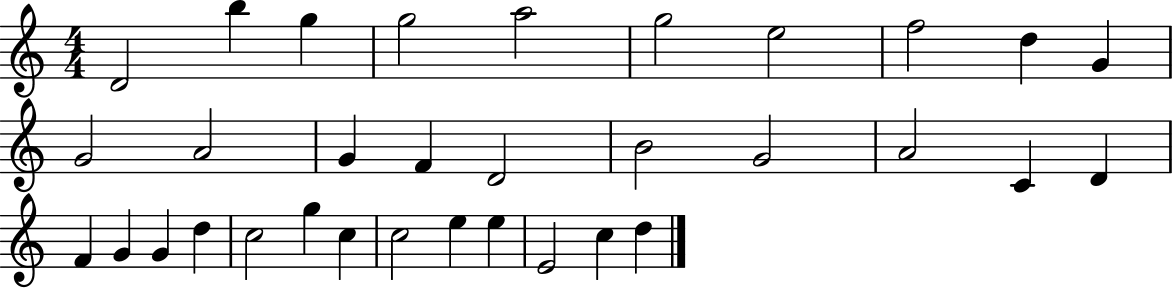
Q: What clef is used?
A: treble